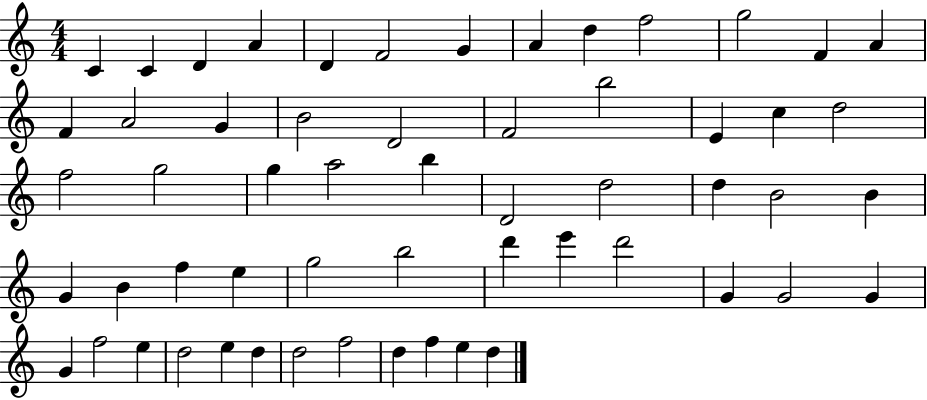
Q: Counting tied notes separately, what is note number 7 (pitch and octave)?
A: G4